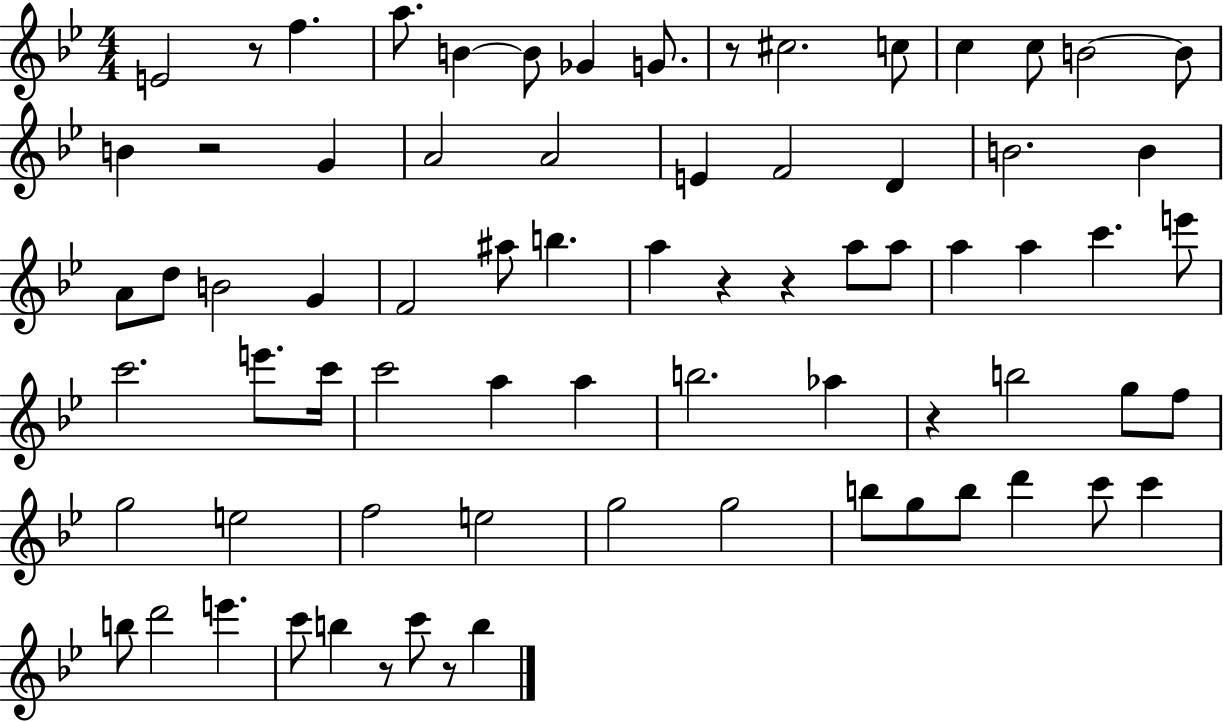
E4/h R/e F5/q. A5/e. B4/q B4/e Gb4/q G4/e. R/e C#5/h. C5/e C5/q C5/e B4/h B4/e B4/q R/h G4/q A4/h A4/h E4/q F4/h D4/q B4/h. B4/q A4/e D5/e B4/h G4/q F4/h A#5/e B5/q. A5/q R/q R/q A5/e A5/e A5/q A5/q C6/q. E6/e C6/h. E6/e. C6/s C6/h A5/q A5/q B5/h. Ab5/q R/q B5/h G5/e F5/e G5/h E5/h F5/h E5/h G5/h G5/h B5/e G5/e B5/e D6/q C6/e C6/q B5/e D6/h E6/q. C6/e B5/q R/e C6/e R/e B5/q